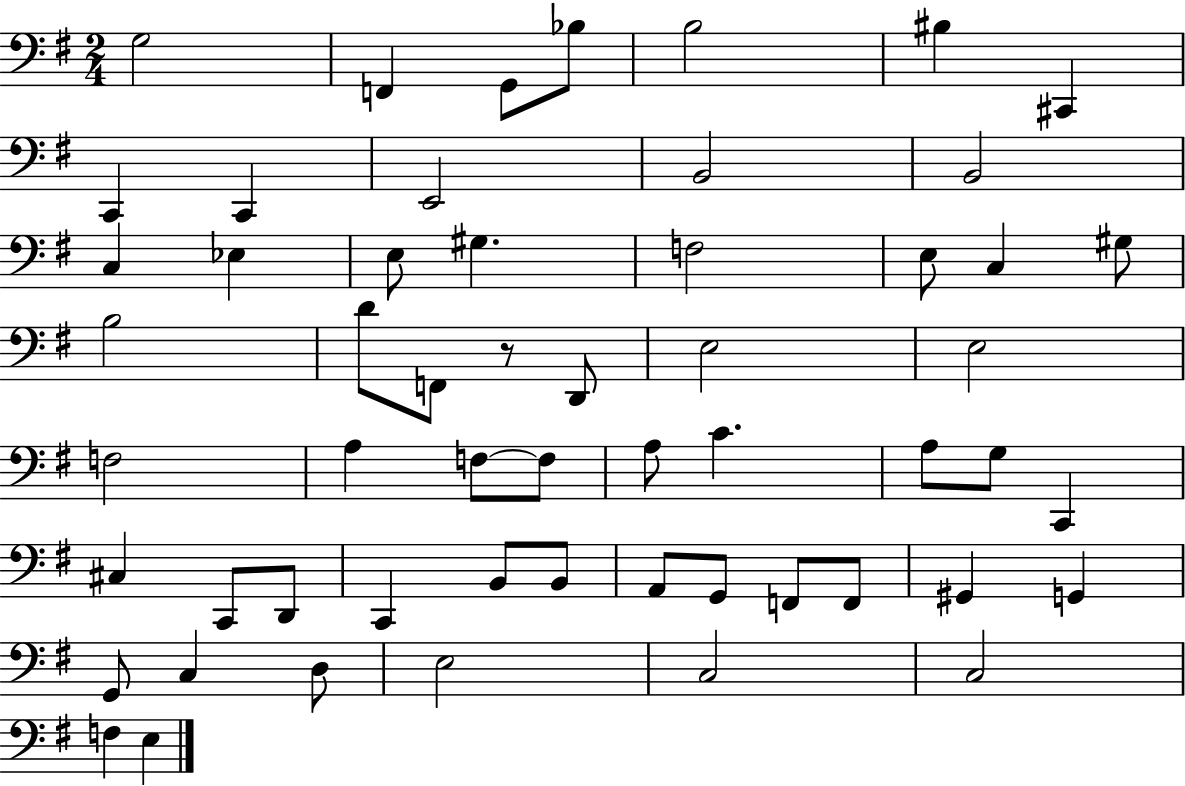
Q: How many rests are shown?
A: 1